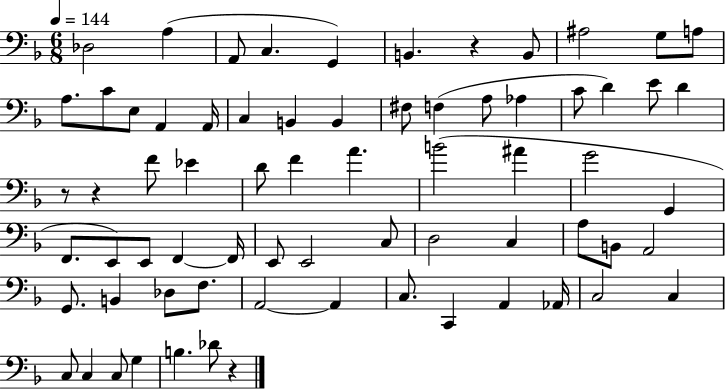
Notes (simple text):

Db3/h A3/q A2/e C3/q. G2/q B2/q. R/q B2/e A#3/h G3/e A3/e A3/e. C4/e E3/e A2/q A2/s C3/q B2/q B2/q F#3/e F3/q A3/e Ab3/q C4/e D4/q E4/e D4/q R/e R/q F4/e Eb4/q D4/e F4/q A4/q. B4/h A#4/q G4/h G2/q F2/e. E2/e E2/e F2/q F2/s E2/e E2/h C3/e D3/h C3/q A3/e B2/e A2/h G2/e. B2/q Db3/e F3/e. A2/h A2/q C3/e. C2/q A2/q Ab2/s C3/h C3/q C3/e C3/q C3/e G3/q B3/q. Db4/e R/q